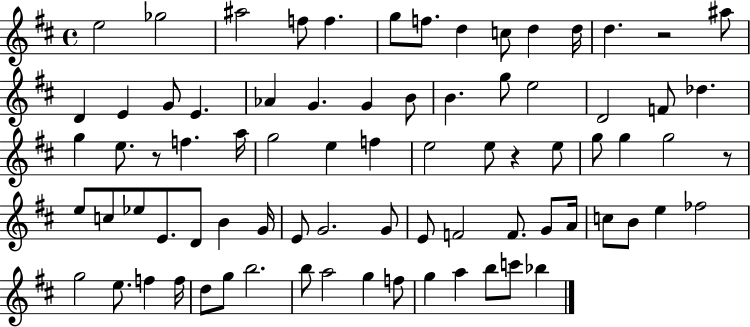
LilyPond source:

{
  \clef treble
  \time 4/4
  \defaultTimeSignature
  \key d \major
  e''2 ges''2 | ais''2 f''8 f''4. | g''8 f''8. d''4 c''8 d''4 d''16 | d''4. r2 ais''8 | \break d'4 e'4 g'8 e'4. | aes'4 g'4. g'4 b'8 | b'4. g''8 e''2 | d'2 f'8 des''4. | \break g''4 e''8. r8 f''4. a''16 | g''2 e''4 f''4 | e''2 e''8 r4 e''8 | g''8 g''4 g''2 r8 | \break e''8 c''8 ees''8 e'8. d'8 b'4 g'16 | e'8 g'2. g'8 | e'8 f'2 f'8. g'8 a'16 | c''8 b'8 e''4 fes''2 | \break g''2 e''8. f''4 f''16 | d''8 g''8 b''2. | b''8 a''2 g''4 f''8 | g''4 a''4 b''8 c'''8 bes''4 | \break \bar "|."
}